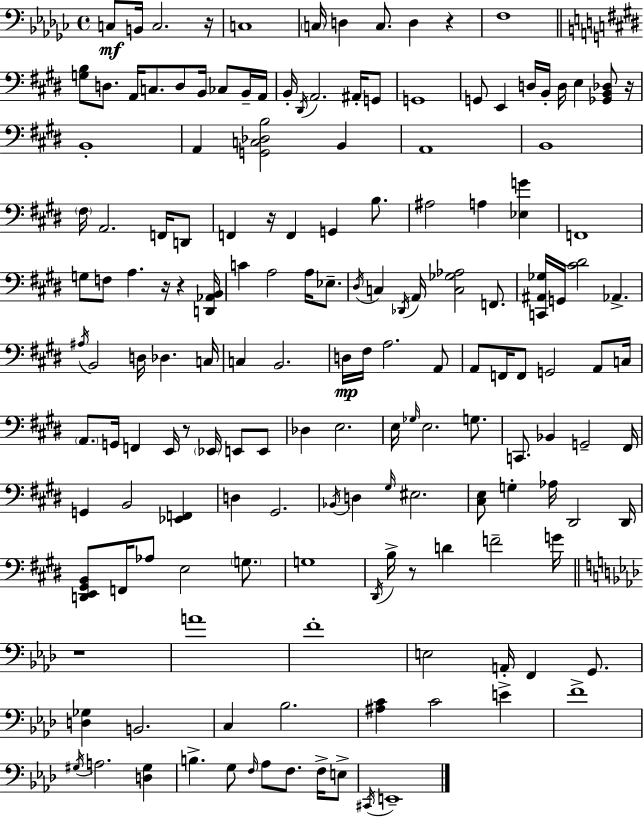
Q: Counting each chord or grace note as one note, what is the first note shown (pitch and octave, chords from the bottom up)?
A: C3